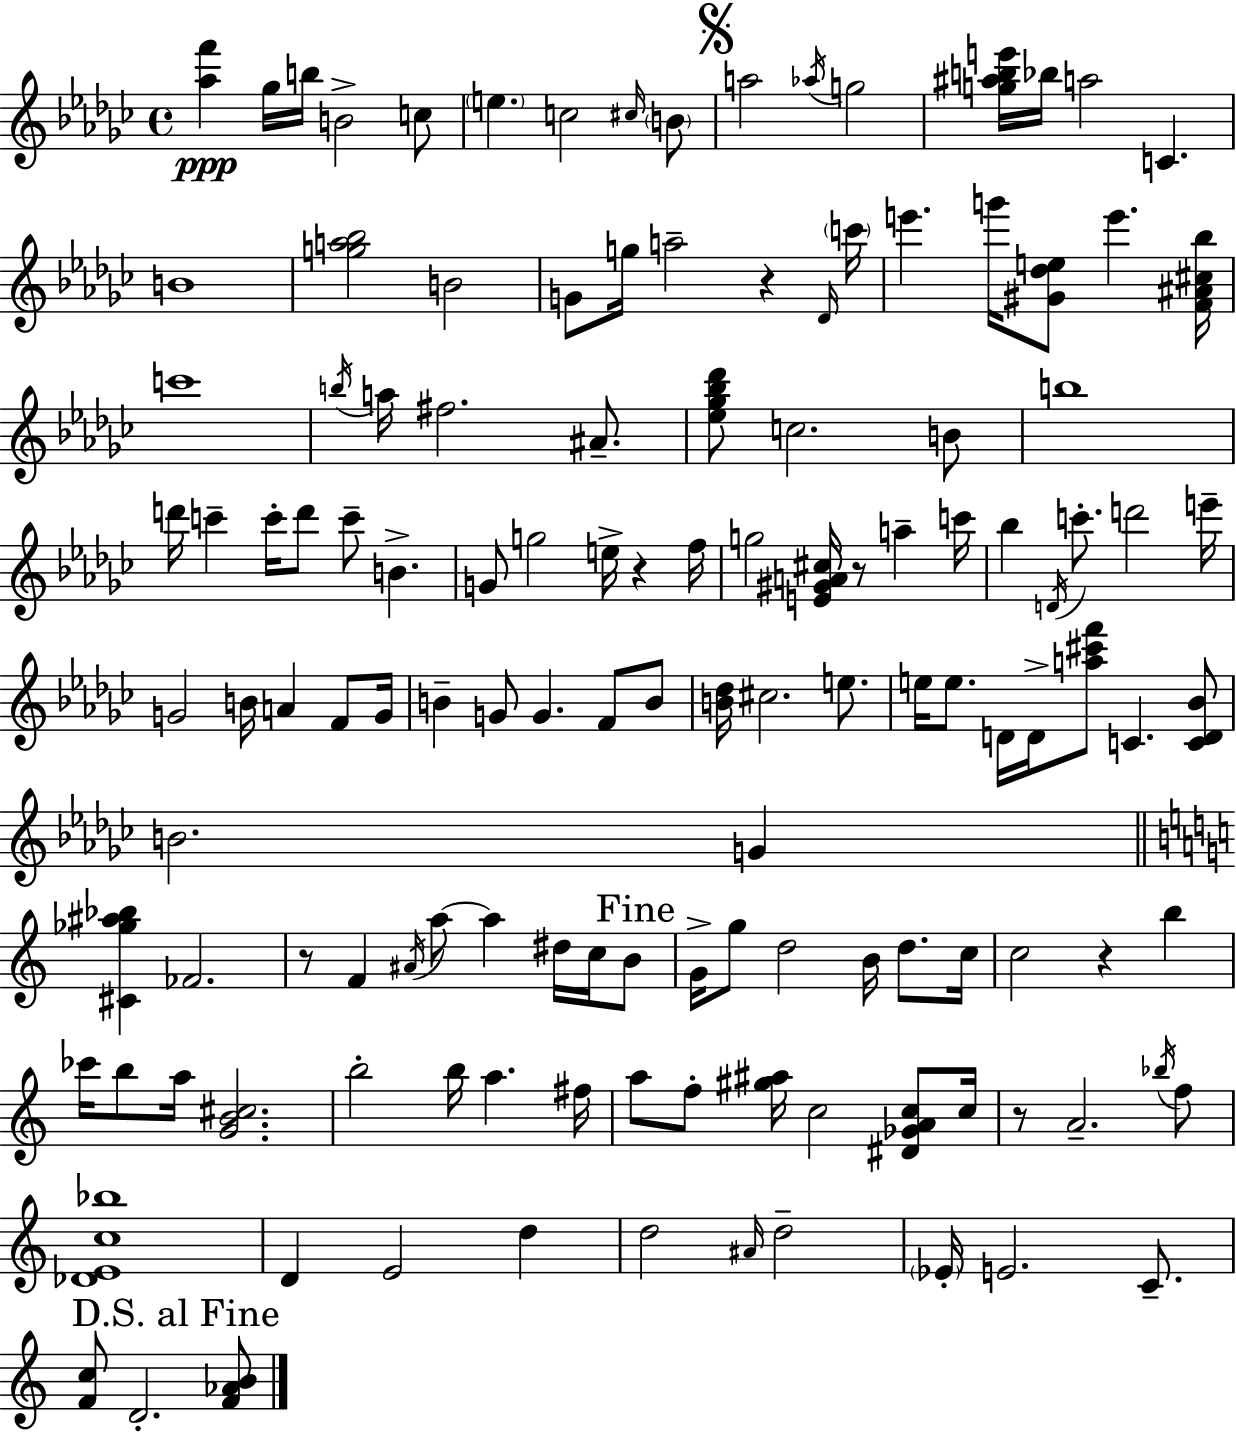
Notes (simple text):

[Ab5,F6]/q Gb5/s B5/s B4/h C5/e E5/q. C5/h {C#5/s} B4/e A5/h {Ab5/s} G5/h [G5,A#5,B5,E6]/s Bb5/s A5/h C4/q. B4/w [G5,A5,Bb5]/h B4/h G4/e G5/s A5/h R/q {Db4/s} C6/s E6/q. G6/s [G#4,Db5,E5]/e E6/q. [F4,A#4,C#5,Bb5]/s C6/w {B5/s} A5/s F#5/h. A#4/e. [Eb5,Gb5,Bb5,Db6]/e C5/h. B4/e B5/w D6/s C6/q C6/s D6/e C6/e B4/q. G4/e G5/h E5/s R/q F5/s G5/h [E4,G#4,A4,C#5]/s R/e A5/q C6/s Bb5/q {D4/s} C6/e. D6/h E6/s G4/h B4/s A4/q F4/e G4/s B4/q G4/e G4/q. F4/e B4/e [B4,Db5]/s C#5/h. E5/e. E5/s E5/e. D4/s D4/s [A5,C#6,F6]/e C4/q. [C4,D4,Bb4]/e B4/h. G4/q [C#4,Gb5,A#5,Bb5]/q Fb4/h. R/e F4/q {A#4/s} A5/e A5/q D#5/s C5/s B4/e G4/s G5/e D5/h B4/s D5/e. C5/s C5/h R/q B5/q Cb6/s B5/e A5/s [G4,B4,C#5]/h. B5/h B5/s A5/q. F#5/s A5/e F5/e [G#5,A#5]/s C5/h [D#4,Gb4,A4,C5]/e C5/s R/e A4/h. {Bb5/s} F5/e [Db4,E4,C5,Bb5]/w D4/q E4/h D5/q D5/h {A#4/s} D5/h Eb4/s E4/h. C4/e. [F4,C5]/e D4/h. [F4,Ab4,B4]/e